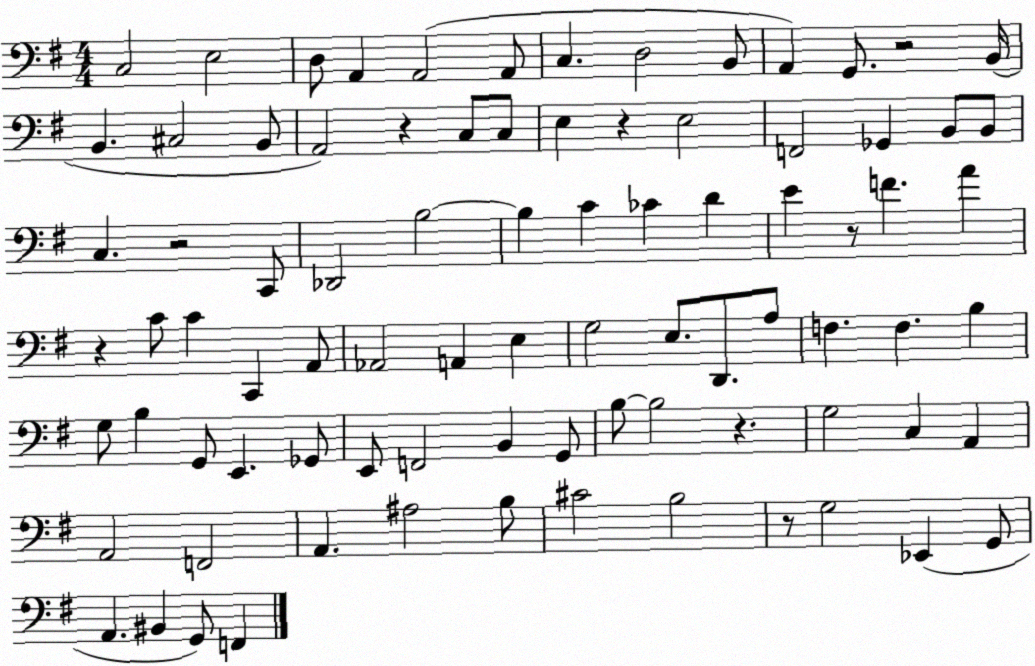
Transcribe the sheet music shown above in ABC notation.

X:1
T:
M:4/4
L:1/8
K:G clef=bass
C,4 E,4 | D, A,,2 (A,,4 A,, | C,3 D,4 B,, | A,,2) G,,3/2 z4 (B,,/2 |
B,,3 ^C,4 B,, | A,,4) z2 C, C, | E,2 z2 E,4 | =F,,4 _G,,2 B,, B,, |
C,3 z4 C,, | _D,,4 B,4- | B,2 C2 _C2 D2 | E2 z =F3 A2 |
z2 C C2 C,,2 A,, | _A,,4 =A,,2 E,2 | G,4 E,3/2 D,,3/2 A, | =F,3 =F,3 B,2 |
G, B,2 G,, E,,3 _G,, | E,, =F,,4 B,,2 G,, | B,- B,4 z3 | G,4 C,2 A,,2 |
A,,4 =F,,4 | A,,3 ^A,4 B, | ^C4 B,4 | z G,4 (_E,,2 G,, |
A,,3 ^B,,2 G,,) =F,,2 |]